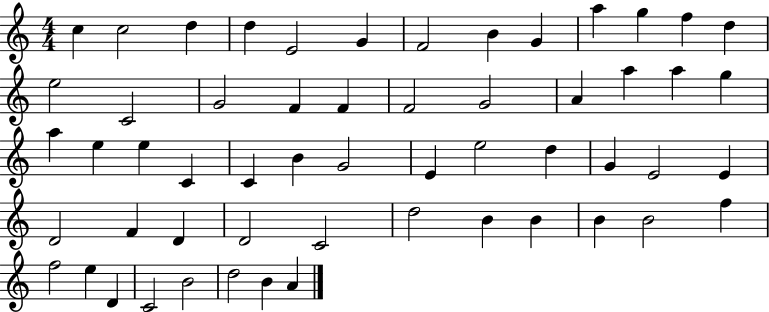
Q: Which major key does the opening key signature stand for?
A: C major